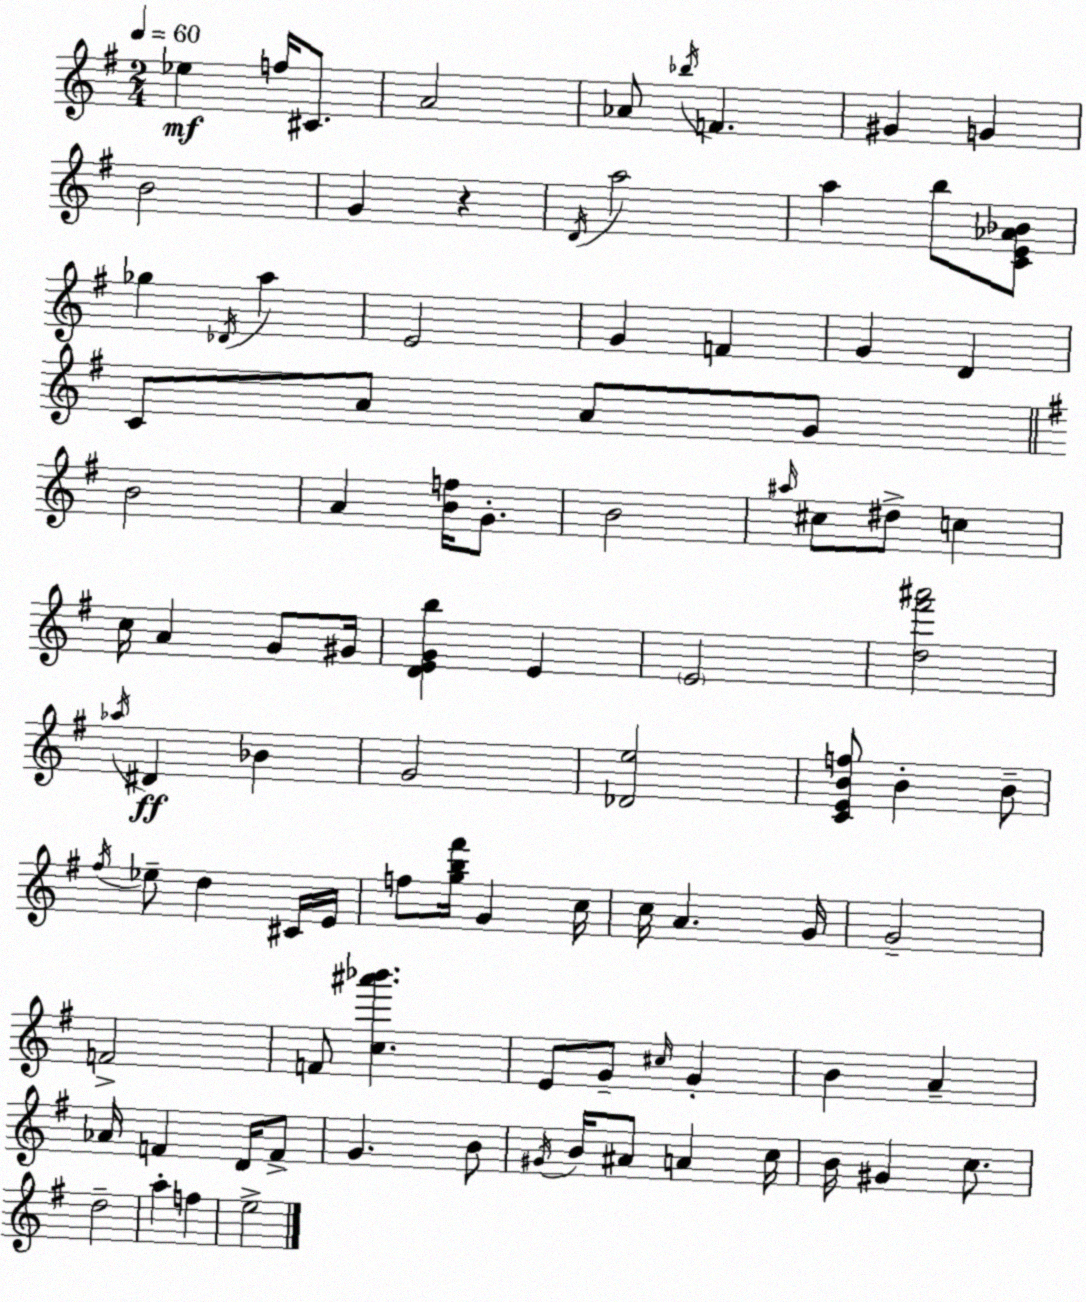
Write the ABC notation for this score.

X:1
T:
M:2/4
L:1/8
Q:1/4=60
K:Em
!mf!_e2 =f/2 ^C3/2 | A4 | _A {/_b/2} =F3 | ^G2 =G2 |
B4 | G2 z2 | {/D/2} a4 | a2 b [CE_A_B] |
_g2 {/_D/2} a2 | E4 | G2 =F2 | G2 D2 |
C A A G ||
K:G
B4 | A2 [B=f]/2 .G3/2 | B4 | {^a/2} ^c !accent!^d =c2 |
c/2 A2 G ^G/2 | [DEGb]2 E2 | E4 | [df'^a']4 |
{/_a/2} !ff!^D2 _B2 | G4 | [_De]4 | [CEB=f] .B2 !tenuto!B |
{/f/2} !tenuto!_e d2 ^C/2 =E/2 | =f [gb^f']/2 G2 c/2 | c/2 A3 G/2 | !tenuto!G4 |
!accent!=F4 | =F [c^a'_b']3 | E !tenuto!G {^c/2} .G2 | B2 !tenuto!A2 |
_A/2 =F2 D/2 !accent!=F | G3 B | {/^G/2} B/2 ^A =A2 c/2 | B/2 ^G2 c3/2 |
!tenuto!d4 | .a2 =f2 | !accent!e4 |]